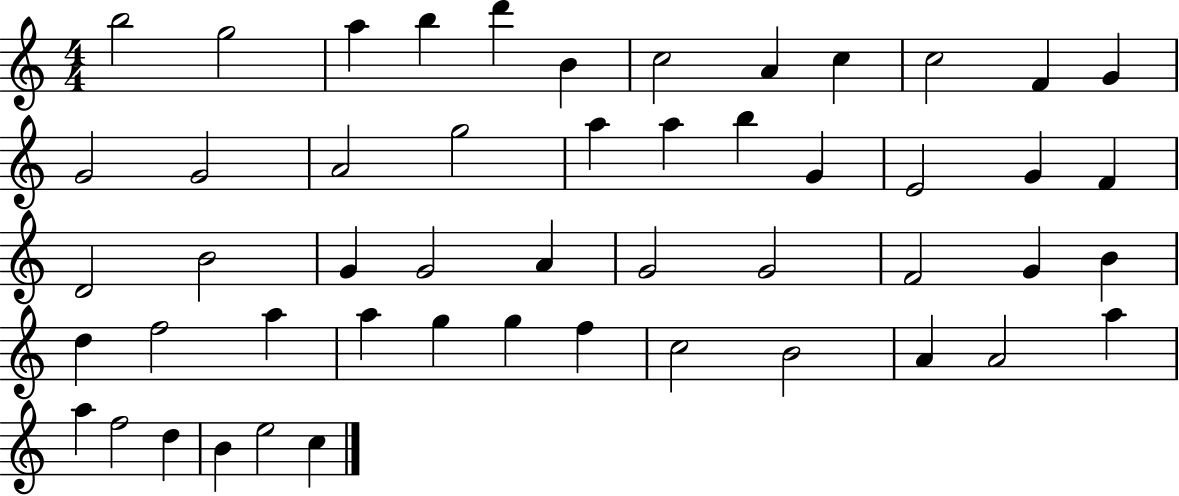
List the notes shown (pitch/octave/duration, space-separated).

B5/h G5/h A5/q B5/q D6/q B4/q C5/h A4/q C5/q C5/h F4/q G4/q G4/h G4/h A4/h G5/h A5/q A5/q B5/q G4/q E4/h G4/q F4/q D4/h B4/h G4/q G4/h A4/q G4/h G4/h F4/h G4/q B4/q D5/q F5/h A5/q A5/q G5/q G5/q F5/q C5/h B4/h A4/q A4/h A5/q A5/q F5/h D5/q B4/q E5/h C5/q